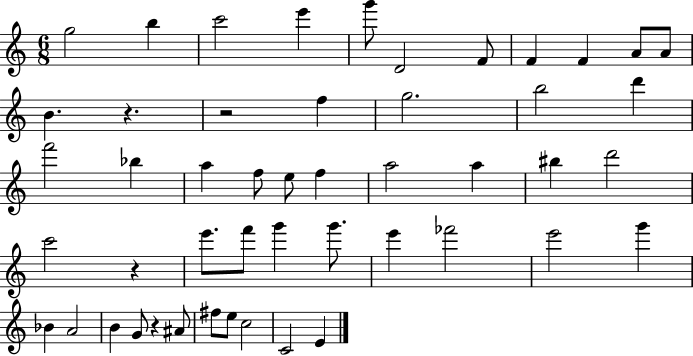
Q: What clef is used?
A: treble